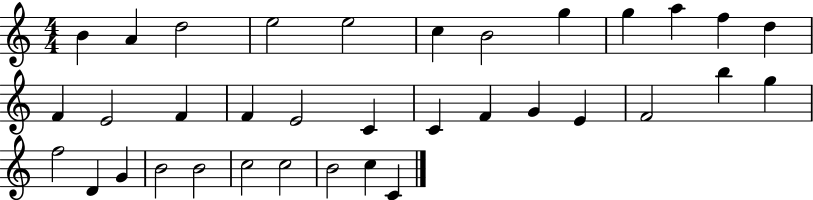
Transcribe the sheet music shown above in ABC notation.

X:1
T:
M:4/4
L:1/8
K:C
B2 A2 d4 | e4 e4 | c2 B4 g2 | g2 a2 f2 d2 |
F2 E4 F2 | F2 E4 C2 | C2 F2 G2 E2 | F4 b2 g2 |
f4 D2 G2 | B4 B4 | c4 c4 | B4 c2 C2 |]